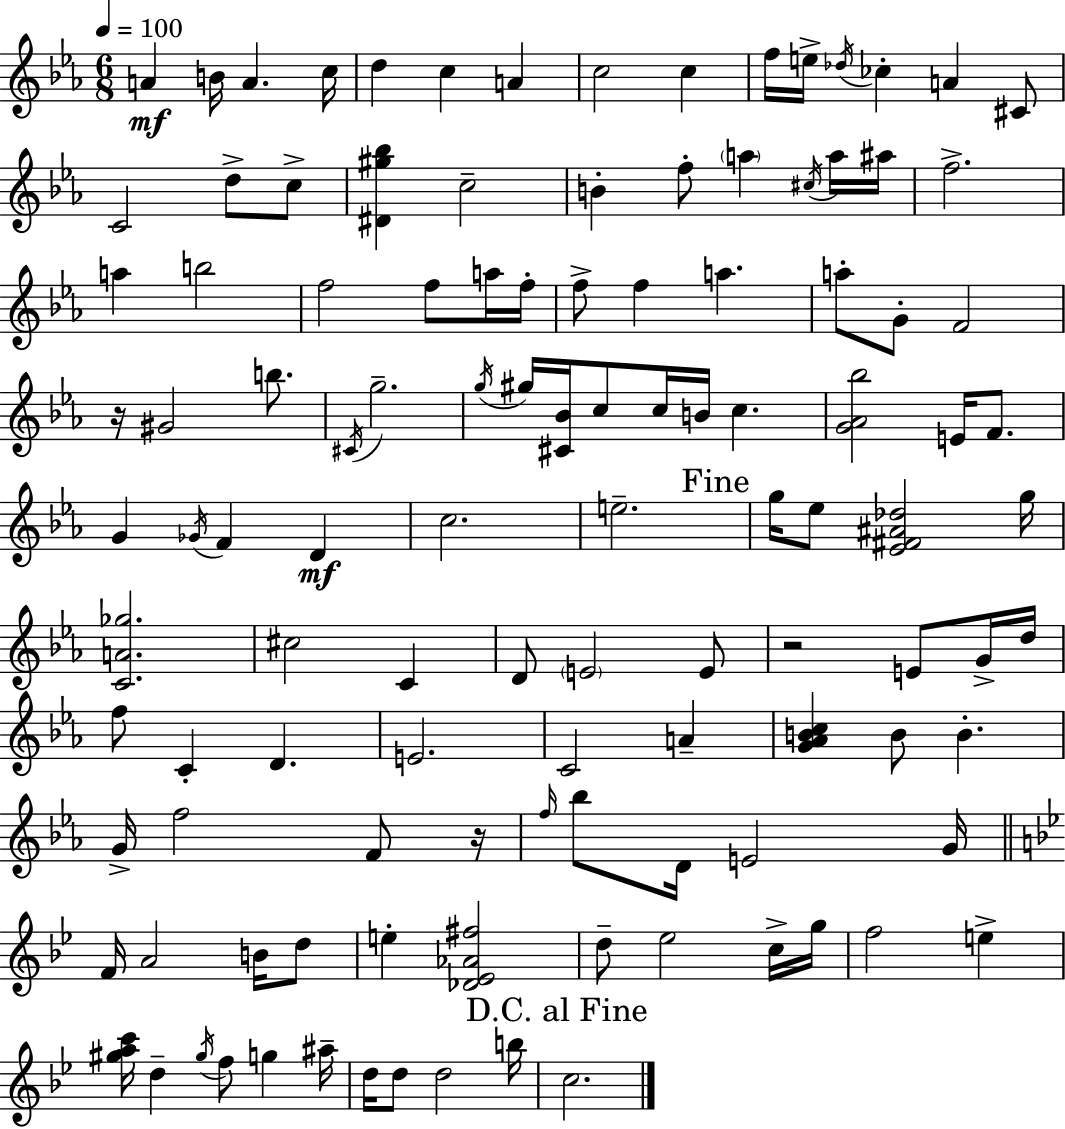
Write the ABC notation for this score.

X:1
T:
M:6/8
L:1/8
Q:1/4=100
K:Cm
!mf!=A2 =B/2 =A3 c/2 | d2 c2 =A2 | c4 c2 | f/2 !accent!=e/2 {/_d/2} ._c2 =A2 ^C |
C4 !accent!d !accent!c | [^D^gb]2 !tenuto!c4 | .=B2 .f =a2 {/^c/2} =a/2 ^a/2 | !accent!f6 |
=a2 =b4 | f4 f =a/2 .f/2 | !accent!f f2 =a3 | .=a .G F4 |
z/2 ^G4 =b3/2 | {/^C/2} !tenuto!g6 | {/g/2} ^g/2 [^CB]/2 =c =c/2 =B/2 =c3 | [GAb]4 =E/2 F3/2 |
G2 {/_G/2} F2 !mf!D2 | c6 | !tenuto!=e6 "^Fine"| g/2 e [E^F^A_d]4 g/2 |
[C=A_g]6 | ^c4 =C2 | D =E4 =E | z4 =E !accent!G/2 d/2 |
f .C2 D3 | =E6 | C4 !tenuto!=A2 | [GA=Bc]2 =B .=B3 |
!accent!G/2 f4 F z/2 | {f/2} b D/2 =E4 G/2 ||
K:Gm
F/2 A4 =B/2 d | .=e2 [_D_E_A^f]4 | !tenuto!d e4 !accent!c/2 g/2 | f4 !accent!=e2 |
[^gac']/2 !tenuto!d2 {/^g/2} f =g2 !tenuto!^a/2 | d/2 d d4 =b/2 | c6 "^D.C. al Fine"|]